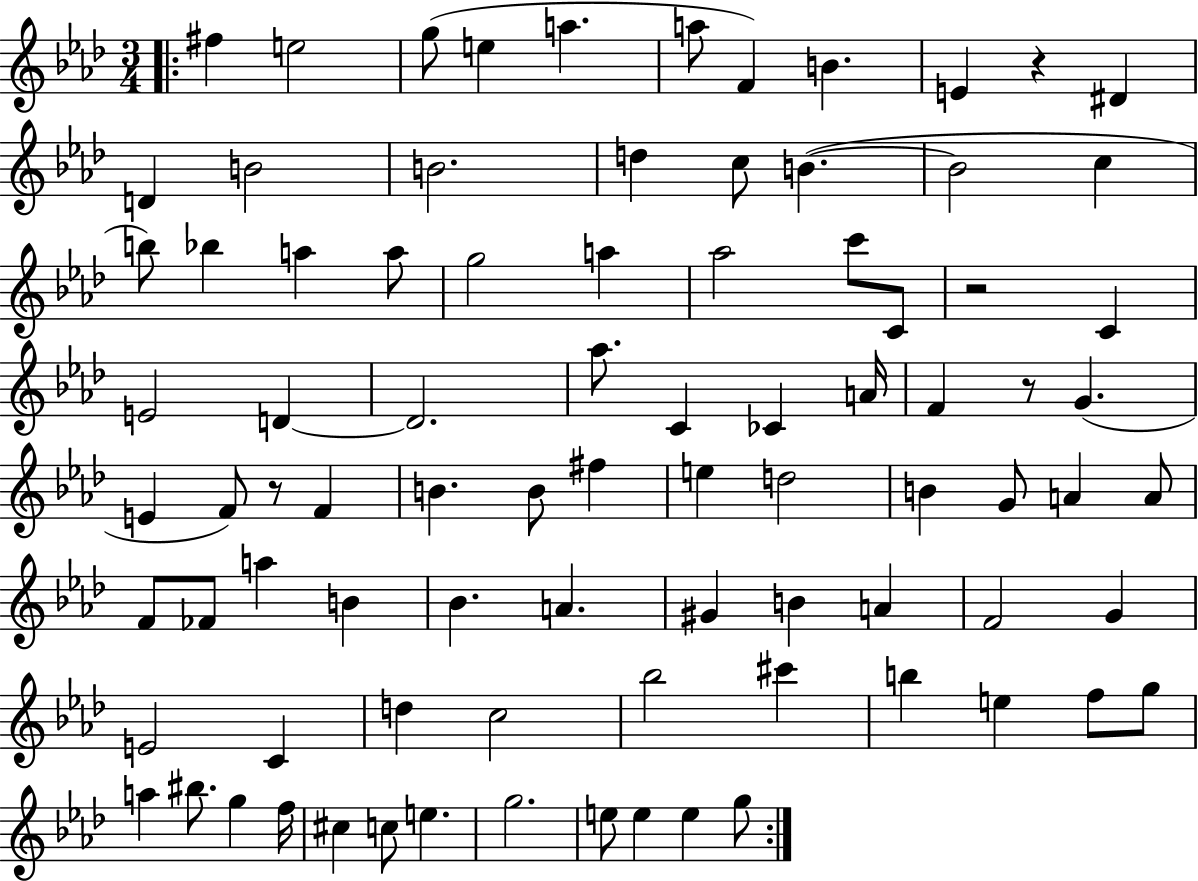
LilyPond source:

{
  \clef treble
  \numericTimeSignature
  \time 3/4
  \key aes \major
  \repeat volta 2 { \bar ".|:" fis''4 e''2 | g''8( e''4 a''4. | a''8 f'4) b'4. | e'4 r4 dis'4 | \break d'4 b'2 | b'2. | d''4 c''8 b'4.~( | b'2 c''4 | \break b''8) bes''4 a''4 a''8 | g''2 a''4 | aes''2 c'''8 c'8 | r2 c'4 | \break e'2 d'4~ | d'2. | aes''8. c'4 ces'4 a'16 | f'4 r8 g'4.( | \break e'4 f'8) r8 f'4 | b'4. b'8 fis''4 | e''4 d''2 | b'4 g'8 a'4 a'8 | \break f'8 fes'8 a''4 b'4 | bes'4. a'4. | gis'4 b'4 a'4 | f'2 g'4 | \break e'2 c'4 | d''4 c''2 | bes''2 cis'''4 | b''4 e''4 f''8 g''8 | \break a''4 bis''8. g''4 f''16 | cis''4 c''8 e''4. | g''2. | e''8 e''4 e''4 g''8 | \break }
}